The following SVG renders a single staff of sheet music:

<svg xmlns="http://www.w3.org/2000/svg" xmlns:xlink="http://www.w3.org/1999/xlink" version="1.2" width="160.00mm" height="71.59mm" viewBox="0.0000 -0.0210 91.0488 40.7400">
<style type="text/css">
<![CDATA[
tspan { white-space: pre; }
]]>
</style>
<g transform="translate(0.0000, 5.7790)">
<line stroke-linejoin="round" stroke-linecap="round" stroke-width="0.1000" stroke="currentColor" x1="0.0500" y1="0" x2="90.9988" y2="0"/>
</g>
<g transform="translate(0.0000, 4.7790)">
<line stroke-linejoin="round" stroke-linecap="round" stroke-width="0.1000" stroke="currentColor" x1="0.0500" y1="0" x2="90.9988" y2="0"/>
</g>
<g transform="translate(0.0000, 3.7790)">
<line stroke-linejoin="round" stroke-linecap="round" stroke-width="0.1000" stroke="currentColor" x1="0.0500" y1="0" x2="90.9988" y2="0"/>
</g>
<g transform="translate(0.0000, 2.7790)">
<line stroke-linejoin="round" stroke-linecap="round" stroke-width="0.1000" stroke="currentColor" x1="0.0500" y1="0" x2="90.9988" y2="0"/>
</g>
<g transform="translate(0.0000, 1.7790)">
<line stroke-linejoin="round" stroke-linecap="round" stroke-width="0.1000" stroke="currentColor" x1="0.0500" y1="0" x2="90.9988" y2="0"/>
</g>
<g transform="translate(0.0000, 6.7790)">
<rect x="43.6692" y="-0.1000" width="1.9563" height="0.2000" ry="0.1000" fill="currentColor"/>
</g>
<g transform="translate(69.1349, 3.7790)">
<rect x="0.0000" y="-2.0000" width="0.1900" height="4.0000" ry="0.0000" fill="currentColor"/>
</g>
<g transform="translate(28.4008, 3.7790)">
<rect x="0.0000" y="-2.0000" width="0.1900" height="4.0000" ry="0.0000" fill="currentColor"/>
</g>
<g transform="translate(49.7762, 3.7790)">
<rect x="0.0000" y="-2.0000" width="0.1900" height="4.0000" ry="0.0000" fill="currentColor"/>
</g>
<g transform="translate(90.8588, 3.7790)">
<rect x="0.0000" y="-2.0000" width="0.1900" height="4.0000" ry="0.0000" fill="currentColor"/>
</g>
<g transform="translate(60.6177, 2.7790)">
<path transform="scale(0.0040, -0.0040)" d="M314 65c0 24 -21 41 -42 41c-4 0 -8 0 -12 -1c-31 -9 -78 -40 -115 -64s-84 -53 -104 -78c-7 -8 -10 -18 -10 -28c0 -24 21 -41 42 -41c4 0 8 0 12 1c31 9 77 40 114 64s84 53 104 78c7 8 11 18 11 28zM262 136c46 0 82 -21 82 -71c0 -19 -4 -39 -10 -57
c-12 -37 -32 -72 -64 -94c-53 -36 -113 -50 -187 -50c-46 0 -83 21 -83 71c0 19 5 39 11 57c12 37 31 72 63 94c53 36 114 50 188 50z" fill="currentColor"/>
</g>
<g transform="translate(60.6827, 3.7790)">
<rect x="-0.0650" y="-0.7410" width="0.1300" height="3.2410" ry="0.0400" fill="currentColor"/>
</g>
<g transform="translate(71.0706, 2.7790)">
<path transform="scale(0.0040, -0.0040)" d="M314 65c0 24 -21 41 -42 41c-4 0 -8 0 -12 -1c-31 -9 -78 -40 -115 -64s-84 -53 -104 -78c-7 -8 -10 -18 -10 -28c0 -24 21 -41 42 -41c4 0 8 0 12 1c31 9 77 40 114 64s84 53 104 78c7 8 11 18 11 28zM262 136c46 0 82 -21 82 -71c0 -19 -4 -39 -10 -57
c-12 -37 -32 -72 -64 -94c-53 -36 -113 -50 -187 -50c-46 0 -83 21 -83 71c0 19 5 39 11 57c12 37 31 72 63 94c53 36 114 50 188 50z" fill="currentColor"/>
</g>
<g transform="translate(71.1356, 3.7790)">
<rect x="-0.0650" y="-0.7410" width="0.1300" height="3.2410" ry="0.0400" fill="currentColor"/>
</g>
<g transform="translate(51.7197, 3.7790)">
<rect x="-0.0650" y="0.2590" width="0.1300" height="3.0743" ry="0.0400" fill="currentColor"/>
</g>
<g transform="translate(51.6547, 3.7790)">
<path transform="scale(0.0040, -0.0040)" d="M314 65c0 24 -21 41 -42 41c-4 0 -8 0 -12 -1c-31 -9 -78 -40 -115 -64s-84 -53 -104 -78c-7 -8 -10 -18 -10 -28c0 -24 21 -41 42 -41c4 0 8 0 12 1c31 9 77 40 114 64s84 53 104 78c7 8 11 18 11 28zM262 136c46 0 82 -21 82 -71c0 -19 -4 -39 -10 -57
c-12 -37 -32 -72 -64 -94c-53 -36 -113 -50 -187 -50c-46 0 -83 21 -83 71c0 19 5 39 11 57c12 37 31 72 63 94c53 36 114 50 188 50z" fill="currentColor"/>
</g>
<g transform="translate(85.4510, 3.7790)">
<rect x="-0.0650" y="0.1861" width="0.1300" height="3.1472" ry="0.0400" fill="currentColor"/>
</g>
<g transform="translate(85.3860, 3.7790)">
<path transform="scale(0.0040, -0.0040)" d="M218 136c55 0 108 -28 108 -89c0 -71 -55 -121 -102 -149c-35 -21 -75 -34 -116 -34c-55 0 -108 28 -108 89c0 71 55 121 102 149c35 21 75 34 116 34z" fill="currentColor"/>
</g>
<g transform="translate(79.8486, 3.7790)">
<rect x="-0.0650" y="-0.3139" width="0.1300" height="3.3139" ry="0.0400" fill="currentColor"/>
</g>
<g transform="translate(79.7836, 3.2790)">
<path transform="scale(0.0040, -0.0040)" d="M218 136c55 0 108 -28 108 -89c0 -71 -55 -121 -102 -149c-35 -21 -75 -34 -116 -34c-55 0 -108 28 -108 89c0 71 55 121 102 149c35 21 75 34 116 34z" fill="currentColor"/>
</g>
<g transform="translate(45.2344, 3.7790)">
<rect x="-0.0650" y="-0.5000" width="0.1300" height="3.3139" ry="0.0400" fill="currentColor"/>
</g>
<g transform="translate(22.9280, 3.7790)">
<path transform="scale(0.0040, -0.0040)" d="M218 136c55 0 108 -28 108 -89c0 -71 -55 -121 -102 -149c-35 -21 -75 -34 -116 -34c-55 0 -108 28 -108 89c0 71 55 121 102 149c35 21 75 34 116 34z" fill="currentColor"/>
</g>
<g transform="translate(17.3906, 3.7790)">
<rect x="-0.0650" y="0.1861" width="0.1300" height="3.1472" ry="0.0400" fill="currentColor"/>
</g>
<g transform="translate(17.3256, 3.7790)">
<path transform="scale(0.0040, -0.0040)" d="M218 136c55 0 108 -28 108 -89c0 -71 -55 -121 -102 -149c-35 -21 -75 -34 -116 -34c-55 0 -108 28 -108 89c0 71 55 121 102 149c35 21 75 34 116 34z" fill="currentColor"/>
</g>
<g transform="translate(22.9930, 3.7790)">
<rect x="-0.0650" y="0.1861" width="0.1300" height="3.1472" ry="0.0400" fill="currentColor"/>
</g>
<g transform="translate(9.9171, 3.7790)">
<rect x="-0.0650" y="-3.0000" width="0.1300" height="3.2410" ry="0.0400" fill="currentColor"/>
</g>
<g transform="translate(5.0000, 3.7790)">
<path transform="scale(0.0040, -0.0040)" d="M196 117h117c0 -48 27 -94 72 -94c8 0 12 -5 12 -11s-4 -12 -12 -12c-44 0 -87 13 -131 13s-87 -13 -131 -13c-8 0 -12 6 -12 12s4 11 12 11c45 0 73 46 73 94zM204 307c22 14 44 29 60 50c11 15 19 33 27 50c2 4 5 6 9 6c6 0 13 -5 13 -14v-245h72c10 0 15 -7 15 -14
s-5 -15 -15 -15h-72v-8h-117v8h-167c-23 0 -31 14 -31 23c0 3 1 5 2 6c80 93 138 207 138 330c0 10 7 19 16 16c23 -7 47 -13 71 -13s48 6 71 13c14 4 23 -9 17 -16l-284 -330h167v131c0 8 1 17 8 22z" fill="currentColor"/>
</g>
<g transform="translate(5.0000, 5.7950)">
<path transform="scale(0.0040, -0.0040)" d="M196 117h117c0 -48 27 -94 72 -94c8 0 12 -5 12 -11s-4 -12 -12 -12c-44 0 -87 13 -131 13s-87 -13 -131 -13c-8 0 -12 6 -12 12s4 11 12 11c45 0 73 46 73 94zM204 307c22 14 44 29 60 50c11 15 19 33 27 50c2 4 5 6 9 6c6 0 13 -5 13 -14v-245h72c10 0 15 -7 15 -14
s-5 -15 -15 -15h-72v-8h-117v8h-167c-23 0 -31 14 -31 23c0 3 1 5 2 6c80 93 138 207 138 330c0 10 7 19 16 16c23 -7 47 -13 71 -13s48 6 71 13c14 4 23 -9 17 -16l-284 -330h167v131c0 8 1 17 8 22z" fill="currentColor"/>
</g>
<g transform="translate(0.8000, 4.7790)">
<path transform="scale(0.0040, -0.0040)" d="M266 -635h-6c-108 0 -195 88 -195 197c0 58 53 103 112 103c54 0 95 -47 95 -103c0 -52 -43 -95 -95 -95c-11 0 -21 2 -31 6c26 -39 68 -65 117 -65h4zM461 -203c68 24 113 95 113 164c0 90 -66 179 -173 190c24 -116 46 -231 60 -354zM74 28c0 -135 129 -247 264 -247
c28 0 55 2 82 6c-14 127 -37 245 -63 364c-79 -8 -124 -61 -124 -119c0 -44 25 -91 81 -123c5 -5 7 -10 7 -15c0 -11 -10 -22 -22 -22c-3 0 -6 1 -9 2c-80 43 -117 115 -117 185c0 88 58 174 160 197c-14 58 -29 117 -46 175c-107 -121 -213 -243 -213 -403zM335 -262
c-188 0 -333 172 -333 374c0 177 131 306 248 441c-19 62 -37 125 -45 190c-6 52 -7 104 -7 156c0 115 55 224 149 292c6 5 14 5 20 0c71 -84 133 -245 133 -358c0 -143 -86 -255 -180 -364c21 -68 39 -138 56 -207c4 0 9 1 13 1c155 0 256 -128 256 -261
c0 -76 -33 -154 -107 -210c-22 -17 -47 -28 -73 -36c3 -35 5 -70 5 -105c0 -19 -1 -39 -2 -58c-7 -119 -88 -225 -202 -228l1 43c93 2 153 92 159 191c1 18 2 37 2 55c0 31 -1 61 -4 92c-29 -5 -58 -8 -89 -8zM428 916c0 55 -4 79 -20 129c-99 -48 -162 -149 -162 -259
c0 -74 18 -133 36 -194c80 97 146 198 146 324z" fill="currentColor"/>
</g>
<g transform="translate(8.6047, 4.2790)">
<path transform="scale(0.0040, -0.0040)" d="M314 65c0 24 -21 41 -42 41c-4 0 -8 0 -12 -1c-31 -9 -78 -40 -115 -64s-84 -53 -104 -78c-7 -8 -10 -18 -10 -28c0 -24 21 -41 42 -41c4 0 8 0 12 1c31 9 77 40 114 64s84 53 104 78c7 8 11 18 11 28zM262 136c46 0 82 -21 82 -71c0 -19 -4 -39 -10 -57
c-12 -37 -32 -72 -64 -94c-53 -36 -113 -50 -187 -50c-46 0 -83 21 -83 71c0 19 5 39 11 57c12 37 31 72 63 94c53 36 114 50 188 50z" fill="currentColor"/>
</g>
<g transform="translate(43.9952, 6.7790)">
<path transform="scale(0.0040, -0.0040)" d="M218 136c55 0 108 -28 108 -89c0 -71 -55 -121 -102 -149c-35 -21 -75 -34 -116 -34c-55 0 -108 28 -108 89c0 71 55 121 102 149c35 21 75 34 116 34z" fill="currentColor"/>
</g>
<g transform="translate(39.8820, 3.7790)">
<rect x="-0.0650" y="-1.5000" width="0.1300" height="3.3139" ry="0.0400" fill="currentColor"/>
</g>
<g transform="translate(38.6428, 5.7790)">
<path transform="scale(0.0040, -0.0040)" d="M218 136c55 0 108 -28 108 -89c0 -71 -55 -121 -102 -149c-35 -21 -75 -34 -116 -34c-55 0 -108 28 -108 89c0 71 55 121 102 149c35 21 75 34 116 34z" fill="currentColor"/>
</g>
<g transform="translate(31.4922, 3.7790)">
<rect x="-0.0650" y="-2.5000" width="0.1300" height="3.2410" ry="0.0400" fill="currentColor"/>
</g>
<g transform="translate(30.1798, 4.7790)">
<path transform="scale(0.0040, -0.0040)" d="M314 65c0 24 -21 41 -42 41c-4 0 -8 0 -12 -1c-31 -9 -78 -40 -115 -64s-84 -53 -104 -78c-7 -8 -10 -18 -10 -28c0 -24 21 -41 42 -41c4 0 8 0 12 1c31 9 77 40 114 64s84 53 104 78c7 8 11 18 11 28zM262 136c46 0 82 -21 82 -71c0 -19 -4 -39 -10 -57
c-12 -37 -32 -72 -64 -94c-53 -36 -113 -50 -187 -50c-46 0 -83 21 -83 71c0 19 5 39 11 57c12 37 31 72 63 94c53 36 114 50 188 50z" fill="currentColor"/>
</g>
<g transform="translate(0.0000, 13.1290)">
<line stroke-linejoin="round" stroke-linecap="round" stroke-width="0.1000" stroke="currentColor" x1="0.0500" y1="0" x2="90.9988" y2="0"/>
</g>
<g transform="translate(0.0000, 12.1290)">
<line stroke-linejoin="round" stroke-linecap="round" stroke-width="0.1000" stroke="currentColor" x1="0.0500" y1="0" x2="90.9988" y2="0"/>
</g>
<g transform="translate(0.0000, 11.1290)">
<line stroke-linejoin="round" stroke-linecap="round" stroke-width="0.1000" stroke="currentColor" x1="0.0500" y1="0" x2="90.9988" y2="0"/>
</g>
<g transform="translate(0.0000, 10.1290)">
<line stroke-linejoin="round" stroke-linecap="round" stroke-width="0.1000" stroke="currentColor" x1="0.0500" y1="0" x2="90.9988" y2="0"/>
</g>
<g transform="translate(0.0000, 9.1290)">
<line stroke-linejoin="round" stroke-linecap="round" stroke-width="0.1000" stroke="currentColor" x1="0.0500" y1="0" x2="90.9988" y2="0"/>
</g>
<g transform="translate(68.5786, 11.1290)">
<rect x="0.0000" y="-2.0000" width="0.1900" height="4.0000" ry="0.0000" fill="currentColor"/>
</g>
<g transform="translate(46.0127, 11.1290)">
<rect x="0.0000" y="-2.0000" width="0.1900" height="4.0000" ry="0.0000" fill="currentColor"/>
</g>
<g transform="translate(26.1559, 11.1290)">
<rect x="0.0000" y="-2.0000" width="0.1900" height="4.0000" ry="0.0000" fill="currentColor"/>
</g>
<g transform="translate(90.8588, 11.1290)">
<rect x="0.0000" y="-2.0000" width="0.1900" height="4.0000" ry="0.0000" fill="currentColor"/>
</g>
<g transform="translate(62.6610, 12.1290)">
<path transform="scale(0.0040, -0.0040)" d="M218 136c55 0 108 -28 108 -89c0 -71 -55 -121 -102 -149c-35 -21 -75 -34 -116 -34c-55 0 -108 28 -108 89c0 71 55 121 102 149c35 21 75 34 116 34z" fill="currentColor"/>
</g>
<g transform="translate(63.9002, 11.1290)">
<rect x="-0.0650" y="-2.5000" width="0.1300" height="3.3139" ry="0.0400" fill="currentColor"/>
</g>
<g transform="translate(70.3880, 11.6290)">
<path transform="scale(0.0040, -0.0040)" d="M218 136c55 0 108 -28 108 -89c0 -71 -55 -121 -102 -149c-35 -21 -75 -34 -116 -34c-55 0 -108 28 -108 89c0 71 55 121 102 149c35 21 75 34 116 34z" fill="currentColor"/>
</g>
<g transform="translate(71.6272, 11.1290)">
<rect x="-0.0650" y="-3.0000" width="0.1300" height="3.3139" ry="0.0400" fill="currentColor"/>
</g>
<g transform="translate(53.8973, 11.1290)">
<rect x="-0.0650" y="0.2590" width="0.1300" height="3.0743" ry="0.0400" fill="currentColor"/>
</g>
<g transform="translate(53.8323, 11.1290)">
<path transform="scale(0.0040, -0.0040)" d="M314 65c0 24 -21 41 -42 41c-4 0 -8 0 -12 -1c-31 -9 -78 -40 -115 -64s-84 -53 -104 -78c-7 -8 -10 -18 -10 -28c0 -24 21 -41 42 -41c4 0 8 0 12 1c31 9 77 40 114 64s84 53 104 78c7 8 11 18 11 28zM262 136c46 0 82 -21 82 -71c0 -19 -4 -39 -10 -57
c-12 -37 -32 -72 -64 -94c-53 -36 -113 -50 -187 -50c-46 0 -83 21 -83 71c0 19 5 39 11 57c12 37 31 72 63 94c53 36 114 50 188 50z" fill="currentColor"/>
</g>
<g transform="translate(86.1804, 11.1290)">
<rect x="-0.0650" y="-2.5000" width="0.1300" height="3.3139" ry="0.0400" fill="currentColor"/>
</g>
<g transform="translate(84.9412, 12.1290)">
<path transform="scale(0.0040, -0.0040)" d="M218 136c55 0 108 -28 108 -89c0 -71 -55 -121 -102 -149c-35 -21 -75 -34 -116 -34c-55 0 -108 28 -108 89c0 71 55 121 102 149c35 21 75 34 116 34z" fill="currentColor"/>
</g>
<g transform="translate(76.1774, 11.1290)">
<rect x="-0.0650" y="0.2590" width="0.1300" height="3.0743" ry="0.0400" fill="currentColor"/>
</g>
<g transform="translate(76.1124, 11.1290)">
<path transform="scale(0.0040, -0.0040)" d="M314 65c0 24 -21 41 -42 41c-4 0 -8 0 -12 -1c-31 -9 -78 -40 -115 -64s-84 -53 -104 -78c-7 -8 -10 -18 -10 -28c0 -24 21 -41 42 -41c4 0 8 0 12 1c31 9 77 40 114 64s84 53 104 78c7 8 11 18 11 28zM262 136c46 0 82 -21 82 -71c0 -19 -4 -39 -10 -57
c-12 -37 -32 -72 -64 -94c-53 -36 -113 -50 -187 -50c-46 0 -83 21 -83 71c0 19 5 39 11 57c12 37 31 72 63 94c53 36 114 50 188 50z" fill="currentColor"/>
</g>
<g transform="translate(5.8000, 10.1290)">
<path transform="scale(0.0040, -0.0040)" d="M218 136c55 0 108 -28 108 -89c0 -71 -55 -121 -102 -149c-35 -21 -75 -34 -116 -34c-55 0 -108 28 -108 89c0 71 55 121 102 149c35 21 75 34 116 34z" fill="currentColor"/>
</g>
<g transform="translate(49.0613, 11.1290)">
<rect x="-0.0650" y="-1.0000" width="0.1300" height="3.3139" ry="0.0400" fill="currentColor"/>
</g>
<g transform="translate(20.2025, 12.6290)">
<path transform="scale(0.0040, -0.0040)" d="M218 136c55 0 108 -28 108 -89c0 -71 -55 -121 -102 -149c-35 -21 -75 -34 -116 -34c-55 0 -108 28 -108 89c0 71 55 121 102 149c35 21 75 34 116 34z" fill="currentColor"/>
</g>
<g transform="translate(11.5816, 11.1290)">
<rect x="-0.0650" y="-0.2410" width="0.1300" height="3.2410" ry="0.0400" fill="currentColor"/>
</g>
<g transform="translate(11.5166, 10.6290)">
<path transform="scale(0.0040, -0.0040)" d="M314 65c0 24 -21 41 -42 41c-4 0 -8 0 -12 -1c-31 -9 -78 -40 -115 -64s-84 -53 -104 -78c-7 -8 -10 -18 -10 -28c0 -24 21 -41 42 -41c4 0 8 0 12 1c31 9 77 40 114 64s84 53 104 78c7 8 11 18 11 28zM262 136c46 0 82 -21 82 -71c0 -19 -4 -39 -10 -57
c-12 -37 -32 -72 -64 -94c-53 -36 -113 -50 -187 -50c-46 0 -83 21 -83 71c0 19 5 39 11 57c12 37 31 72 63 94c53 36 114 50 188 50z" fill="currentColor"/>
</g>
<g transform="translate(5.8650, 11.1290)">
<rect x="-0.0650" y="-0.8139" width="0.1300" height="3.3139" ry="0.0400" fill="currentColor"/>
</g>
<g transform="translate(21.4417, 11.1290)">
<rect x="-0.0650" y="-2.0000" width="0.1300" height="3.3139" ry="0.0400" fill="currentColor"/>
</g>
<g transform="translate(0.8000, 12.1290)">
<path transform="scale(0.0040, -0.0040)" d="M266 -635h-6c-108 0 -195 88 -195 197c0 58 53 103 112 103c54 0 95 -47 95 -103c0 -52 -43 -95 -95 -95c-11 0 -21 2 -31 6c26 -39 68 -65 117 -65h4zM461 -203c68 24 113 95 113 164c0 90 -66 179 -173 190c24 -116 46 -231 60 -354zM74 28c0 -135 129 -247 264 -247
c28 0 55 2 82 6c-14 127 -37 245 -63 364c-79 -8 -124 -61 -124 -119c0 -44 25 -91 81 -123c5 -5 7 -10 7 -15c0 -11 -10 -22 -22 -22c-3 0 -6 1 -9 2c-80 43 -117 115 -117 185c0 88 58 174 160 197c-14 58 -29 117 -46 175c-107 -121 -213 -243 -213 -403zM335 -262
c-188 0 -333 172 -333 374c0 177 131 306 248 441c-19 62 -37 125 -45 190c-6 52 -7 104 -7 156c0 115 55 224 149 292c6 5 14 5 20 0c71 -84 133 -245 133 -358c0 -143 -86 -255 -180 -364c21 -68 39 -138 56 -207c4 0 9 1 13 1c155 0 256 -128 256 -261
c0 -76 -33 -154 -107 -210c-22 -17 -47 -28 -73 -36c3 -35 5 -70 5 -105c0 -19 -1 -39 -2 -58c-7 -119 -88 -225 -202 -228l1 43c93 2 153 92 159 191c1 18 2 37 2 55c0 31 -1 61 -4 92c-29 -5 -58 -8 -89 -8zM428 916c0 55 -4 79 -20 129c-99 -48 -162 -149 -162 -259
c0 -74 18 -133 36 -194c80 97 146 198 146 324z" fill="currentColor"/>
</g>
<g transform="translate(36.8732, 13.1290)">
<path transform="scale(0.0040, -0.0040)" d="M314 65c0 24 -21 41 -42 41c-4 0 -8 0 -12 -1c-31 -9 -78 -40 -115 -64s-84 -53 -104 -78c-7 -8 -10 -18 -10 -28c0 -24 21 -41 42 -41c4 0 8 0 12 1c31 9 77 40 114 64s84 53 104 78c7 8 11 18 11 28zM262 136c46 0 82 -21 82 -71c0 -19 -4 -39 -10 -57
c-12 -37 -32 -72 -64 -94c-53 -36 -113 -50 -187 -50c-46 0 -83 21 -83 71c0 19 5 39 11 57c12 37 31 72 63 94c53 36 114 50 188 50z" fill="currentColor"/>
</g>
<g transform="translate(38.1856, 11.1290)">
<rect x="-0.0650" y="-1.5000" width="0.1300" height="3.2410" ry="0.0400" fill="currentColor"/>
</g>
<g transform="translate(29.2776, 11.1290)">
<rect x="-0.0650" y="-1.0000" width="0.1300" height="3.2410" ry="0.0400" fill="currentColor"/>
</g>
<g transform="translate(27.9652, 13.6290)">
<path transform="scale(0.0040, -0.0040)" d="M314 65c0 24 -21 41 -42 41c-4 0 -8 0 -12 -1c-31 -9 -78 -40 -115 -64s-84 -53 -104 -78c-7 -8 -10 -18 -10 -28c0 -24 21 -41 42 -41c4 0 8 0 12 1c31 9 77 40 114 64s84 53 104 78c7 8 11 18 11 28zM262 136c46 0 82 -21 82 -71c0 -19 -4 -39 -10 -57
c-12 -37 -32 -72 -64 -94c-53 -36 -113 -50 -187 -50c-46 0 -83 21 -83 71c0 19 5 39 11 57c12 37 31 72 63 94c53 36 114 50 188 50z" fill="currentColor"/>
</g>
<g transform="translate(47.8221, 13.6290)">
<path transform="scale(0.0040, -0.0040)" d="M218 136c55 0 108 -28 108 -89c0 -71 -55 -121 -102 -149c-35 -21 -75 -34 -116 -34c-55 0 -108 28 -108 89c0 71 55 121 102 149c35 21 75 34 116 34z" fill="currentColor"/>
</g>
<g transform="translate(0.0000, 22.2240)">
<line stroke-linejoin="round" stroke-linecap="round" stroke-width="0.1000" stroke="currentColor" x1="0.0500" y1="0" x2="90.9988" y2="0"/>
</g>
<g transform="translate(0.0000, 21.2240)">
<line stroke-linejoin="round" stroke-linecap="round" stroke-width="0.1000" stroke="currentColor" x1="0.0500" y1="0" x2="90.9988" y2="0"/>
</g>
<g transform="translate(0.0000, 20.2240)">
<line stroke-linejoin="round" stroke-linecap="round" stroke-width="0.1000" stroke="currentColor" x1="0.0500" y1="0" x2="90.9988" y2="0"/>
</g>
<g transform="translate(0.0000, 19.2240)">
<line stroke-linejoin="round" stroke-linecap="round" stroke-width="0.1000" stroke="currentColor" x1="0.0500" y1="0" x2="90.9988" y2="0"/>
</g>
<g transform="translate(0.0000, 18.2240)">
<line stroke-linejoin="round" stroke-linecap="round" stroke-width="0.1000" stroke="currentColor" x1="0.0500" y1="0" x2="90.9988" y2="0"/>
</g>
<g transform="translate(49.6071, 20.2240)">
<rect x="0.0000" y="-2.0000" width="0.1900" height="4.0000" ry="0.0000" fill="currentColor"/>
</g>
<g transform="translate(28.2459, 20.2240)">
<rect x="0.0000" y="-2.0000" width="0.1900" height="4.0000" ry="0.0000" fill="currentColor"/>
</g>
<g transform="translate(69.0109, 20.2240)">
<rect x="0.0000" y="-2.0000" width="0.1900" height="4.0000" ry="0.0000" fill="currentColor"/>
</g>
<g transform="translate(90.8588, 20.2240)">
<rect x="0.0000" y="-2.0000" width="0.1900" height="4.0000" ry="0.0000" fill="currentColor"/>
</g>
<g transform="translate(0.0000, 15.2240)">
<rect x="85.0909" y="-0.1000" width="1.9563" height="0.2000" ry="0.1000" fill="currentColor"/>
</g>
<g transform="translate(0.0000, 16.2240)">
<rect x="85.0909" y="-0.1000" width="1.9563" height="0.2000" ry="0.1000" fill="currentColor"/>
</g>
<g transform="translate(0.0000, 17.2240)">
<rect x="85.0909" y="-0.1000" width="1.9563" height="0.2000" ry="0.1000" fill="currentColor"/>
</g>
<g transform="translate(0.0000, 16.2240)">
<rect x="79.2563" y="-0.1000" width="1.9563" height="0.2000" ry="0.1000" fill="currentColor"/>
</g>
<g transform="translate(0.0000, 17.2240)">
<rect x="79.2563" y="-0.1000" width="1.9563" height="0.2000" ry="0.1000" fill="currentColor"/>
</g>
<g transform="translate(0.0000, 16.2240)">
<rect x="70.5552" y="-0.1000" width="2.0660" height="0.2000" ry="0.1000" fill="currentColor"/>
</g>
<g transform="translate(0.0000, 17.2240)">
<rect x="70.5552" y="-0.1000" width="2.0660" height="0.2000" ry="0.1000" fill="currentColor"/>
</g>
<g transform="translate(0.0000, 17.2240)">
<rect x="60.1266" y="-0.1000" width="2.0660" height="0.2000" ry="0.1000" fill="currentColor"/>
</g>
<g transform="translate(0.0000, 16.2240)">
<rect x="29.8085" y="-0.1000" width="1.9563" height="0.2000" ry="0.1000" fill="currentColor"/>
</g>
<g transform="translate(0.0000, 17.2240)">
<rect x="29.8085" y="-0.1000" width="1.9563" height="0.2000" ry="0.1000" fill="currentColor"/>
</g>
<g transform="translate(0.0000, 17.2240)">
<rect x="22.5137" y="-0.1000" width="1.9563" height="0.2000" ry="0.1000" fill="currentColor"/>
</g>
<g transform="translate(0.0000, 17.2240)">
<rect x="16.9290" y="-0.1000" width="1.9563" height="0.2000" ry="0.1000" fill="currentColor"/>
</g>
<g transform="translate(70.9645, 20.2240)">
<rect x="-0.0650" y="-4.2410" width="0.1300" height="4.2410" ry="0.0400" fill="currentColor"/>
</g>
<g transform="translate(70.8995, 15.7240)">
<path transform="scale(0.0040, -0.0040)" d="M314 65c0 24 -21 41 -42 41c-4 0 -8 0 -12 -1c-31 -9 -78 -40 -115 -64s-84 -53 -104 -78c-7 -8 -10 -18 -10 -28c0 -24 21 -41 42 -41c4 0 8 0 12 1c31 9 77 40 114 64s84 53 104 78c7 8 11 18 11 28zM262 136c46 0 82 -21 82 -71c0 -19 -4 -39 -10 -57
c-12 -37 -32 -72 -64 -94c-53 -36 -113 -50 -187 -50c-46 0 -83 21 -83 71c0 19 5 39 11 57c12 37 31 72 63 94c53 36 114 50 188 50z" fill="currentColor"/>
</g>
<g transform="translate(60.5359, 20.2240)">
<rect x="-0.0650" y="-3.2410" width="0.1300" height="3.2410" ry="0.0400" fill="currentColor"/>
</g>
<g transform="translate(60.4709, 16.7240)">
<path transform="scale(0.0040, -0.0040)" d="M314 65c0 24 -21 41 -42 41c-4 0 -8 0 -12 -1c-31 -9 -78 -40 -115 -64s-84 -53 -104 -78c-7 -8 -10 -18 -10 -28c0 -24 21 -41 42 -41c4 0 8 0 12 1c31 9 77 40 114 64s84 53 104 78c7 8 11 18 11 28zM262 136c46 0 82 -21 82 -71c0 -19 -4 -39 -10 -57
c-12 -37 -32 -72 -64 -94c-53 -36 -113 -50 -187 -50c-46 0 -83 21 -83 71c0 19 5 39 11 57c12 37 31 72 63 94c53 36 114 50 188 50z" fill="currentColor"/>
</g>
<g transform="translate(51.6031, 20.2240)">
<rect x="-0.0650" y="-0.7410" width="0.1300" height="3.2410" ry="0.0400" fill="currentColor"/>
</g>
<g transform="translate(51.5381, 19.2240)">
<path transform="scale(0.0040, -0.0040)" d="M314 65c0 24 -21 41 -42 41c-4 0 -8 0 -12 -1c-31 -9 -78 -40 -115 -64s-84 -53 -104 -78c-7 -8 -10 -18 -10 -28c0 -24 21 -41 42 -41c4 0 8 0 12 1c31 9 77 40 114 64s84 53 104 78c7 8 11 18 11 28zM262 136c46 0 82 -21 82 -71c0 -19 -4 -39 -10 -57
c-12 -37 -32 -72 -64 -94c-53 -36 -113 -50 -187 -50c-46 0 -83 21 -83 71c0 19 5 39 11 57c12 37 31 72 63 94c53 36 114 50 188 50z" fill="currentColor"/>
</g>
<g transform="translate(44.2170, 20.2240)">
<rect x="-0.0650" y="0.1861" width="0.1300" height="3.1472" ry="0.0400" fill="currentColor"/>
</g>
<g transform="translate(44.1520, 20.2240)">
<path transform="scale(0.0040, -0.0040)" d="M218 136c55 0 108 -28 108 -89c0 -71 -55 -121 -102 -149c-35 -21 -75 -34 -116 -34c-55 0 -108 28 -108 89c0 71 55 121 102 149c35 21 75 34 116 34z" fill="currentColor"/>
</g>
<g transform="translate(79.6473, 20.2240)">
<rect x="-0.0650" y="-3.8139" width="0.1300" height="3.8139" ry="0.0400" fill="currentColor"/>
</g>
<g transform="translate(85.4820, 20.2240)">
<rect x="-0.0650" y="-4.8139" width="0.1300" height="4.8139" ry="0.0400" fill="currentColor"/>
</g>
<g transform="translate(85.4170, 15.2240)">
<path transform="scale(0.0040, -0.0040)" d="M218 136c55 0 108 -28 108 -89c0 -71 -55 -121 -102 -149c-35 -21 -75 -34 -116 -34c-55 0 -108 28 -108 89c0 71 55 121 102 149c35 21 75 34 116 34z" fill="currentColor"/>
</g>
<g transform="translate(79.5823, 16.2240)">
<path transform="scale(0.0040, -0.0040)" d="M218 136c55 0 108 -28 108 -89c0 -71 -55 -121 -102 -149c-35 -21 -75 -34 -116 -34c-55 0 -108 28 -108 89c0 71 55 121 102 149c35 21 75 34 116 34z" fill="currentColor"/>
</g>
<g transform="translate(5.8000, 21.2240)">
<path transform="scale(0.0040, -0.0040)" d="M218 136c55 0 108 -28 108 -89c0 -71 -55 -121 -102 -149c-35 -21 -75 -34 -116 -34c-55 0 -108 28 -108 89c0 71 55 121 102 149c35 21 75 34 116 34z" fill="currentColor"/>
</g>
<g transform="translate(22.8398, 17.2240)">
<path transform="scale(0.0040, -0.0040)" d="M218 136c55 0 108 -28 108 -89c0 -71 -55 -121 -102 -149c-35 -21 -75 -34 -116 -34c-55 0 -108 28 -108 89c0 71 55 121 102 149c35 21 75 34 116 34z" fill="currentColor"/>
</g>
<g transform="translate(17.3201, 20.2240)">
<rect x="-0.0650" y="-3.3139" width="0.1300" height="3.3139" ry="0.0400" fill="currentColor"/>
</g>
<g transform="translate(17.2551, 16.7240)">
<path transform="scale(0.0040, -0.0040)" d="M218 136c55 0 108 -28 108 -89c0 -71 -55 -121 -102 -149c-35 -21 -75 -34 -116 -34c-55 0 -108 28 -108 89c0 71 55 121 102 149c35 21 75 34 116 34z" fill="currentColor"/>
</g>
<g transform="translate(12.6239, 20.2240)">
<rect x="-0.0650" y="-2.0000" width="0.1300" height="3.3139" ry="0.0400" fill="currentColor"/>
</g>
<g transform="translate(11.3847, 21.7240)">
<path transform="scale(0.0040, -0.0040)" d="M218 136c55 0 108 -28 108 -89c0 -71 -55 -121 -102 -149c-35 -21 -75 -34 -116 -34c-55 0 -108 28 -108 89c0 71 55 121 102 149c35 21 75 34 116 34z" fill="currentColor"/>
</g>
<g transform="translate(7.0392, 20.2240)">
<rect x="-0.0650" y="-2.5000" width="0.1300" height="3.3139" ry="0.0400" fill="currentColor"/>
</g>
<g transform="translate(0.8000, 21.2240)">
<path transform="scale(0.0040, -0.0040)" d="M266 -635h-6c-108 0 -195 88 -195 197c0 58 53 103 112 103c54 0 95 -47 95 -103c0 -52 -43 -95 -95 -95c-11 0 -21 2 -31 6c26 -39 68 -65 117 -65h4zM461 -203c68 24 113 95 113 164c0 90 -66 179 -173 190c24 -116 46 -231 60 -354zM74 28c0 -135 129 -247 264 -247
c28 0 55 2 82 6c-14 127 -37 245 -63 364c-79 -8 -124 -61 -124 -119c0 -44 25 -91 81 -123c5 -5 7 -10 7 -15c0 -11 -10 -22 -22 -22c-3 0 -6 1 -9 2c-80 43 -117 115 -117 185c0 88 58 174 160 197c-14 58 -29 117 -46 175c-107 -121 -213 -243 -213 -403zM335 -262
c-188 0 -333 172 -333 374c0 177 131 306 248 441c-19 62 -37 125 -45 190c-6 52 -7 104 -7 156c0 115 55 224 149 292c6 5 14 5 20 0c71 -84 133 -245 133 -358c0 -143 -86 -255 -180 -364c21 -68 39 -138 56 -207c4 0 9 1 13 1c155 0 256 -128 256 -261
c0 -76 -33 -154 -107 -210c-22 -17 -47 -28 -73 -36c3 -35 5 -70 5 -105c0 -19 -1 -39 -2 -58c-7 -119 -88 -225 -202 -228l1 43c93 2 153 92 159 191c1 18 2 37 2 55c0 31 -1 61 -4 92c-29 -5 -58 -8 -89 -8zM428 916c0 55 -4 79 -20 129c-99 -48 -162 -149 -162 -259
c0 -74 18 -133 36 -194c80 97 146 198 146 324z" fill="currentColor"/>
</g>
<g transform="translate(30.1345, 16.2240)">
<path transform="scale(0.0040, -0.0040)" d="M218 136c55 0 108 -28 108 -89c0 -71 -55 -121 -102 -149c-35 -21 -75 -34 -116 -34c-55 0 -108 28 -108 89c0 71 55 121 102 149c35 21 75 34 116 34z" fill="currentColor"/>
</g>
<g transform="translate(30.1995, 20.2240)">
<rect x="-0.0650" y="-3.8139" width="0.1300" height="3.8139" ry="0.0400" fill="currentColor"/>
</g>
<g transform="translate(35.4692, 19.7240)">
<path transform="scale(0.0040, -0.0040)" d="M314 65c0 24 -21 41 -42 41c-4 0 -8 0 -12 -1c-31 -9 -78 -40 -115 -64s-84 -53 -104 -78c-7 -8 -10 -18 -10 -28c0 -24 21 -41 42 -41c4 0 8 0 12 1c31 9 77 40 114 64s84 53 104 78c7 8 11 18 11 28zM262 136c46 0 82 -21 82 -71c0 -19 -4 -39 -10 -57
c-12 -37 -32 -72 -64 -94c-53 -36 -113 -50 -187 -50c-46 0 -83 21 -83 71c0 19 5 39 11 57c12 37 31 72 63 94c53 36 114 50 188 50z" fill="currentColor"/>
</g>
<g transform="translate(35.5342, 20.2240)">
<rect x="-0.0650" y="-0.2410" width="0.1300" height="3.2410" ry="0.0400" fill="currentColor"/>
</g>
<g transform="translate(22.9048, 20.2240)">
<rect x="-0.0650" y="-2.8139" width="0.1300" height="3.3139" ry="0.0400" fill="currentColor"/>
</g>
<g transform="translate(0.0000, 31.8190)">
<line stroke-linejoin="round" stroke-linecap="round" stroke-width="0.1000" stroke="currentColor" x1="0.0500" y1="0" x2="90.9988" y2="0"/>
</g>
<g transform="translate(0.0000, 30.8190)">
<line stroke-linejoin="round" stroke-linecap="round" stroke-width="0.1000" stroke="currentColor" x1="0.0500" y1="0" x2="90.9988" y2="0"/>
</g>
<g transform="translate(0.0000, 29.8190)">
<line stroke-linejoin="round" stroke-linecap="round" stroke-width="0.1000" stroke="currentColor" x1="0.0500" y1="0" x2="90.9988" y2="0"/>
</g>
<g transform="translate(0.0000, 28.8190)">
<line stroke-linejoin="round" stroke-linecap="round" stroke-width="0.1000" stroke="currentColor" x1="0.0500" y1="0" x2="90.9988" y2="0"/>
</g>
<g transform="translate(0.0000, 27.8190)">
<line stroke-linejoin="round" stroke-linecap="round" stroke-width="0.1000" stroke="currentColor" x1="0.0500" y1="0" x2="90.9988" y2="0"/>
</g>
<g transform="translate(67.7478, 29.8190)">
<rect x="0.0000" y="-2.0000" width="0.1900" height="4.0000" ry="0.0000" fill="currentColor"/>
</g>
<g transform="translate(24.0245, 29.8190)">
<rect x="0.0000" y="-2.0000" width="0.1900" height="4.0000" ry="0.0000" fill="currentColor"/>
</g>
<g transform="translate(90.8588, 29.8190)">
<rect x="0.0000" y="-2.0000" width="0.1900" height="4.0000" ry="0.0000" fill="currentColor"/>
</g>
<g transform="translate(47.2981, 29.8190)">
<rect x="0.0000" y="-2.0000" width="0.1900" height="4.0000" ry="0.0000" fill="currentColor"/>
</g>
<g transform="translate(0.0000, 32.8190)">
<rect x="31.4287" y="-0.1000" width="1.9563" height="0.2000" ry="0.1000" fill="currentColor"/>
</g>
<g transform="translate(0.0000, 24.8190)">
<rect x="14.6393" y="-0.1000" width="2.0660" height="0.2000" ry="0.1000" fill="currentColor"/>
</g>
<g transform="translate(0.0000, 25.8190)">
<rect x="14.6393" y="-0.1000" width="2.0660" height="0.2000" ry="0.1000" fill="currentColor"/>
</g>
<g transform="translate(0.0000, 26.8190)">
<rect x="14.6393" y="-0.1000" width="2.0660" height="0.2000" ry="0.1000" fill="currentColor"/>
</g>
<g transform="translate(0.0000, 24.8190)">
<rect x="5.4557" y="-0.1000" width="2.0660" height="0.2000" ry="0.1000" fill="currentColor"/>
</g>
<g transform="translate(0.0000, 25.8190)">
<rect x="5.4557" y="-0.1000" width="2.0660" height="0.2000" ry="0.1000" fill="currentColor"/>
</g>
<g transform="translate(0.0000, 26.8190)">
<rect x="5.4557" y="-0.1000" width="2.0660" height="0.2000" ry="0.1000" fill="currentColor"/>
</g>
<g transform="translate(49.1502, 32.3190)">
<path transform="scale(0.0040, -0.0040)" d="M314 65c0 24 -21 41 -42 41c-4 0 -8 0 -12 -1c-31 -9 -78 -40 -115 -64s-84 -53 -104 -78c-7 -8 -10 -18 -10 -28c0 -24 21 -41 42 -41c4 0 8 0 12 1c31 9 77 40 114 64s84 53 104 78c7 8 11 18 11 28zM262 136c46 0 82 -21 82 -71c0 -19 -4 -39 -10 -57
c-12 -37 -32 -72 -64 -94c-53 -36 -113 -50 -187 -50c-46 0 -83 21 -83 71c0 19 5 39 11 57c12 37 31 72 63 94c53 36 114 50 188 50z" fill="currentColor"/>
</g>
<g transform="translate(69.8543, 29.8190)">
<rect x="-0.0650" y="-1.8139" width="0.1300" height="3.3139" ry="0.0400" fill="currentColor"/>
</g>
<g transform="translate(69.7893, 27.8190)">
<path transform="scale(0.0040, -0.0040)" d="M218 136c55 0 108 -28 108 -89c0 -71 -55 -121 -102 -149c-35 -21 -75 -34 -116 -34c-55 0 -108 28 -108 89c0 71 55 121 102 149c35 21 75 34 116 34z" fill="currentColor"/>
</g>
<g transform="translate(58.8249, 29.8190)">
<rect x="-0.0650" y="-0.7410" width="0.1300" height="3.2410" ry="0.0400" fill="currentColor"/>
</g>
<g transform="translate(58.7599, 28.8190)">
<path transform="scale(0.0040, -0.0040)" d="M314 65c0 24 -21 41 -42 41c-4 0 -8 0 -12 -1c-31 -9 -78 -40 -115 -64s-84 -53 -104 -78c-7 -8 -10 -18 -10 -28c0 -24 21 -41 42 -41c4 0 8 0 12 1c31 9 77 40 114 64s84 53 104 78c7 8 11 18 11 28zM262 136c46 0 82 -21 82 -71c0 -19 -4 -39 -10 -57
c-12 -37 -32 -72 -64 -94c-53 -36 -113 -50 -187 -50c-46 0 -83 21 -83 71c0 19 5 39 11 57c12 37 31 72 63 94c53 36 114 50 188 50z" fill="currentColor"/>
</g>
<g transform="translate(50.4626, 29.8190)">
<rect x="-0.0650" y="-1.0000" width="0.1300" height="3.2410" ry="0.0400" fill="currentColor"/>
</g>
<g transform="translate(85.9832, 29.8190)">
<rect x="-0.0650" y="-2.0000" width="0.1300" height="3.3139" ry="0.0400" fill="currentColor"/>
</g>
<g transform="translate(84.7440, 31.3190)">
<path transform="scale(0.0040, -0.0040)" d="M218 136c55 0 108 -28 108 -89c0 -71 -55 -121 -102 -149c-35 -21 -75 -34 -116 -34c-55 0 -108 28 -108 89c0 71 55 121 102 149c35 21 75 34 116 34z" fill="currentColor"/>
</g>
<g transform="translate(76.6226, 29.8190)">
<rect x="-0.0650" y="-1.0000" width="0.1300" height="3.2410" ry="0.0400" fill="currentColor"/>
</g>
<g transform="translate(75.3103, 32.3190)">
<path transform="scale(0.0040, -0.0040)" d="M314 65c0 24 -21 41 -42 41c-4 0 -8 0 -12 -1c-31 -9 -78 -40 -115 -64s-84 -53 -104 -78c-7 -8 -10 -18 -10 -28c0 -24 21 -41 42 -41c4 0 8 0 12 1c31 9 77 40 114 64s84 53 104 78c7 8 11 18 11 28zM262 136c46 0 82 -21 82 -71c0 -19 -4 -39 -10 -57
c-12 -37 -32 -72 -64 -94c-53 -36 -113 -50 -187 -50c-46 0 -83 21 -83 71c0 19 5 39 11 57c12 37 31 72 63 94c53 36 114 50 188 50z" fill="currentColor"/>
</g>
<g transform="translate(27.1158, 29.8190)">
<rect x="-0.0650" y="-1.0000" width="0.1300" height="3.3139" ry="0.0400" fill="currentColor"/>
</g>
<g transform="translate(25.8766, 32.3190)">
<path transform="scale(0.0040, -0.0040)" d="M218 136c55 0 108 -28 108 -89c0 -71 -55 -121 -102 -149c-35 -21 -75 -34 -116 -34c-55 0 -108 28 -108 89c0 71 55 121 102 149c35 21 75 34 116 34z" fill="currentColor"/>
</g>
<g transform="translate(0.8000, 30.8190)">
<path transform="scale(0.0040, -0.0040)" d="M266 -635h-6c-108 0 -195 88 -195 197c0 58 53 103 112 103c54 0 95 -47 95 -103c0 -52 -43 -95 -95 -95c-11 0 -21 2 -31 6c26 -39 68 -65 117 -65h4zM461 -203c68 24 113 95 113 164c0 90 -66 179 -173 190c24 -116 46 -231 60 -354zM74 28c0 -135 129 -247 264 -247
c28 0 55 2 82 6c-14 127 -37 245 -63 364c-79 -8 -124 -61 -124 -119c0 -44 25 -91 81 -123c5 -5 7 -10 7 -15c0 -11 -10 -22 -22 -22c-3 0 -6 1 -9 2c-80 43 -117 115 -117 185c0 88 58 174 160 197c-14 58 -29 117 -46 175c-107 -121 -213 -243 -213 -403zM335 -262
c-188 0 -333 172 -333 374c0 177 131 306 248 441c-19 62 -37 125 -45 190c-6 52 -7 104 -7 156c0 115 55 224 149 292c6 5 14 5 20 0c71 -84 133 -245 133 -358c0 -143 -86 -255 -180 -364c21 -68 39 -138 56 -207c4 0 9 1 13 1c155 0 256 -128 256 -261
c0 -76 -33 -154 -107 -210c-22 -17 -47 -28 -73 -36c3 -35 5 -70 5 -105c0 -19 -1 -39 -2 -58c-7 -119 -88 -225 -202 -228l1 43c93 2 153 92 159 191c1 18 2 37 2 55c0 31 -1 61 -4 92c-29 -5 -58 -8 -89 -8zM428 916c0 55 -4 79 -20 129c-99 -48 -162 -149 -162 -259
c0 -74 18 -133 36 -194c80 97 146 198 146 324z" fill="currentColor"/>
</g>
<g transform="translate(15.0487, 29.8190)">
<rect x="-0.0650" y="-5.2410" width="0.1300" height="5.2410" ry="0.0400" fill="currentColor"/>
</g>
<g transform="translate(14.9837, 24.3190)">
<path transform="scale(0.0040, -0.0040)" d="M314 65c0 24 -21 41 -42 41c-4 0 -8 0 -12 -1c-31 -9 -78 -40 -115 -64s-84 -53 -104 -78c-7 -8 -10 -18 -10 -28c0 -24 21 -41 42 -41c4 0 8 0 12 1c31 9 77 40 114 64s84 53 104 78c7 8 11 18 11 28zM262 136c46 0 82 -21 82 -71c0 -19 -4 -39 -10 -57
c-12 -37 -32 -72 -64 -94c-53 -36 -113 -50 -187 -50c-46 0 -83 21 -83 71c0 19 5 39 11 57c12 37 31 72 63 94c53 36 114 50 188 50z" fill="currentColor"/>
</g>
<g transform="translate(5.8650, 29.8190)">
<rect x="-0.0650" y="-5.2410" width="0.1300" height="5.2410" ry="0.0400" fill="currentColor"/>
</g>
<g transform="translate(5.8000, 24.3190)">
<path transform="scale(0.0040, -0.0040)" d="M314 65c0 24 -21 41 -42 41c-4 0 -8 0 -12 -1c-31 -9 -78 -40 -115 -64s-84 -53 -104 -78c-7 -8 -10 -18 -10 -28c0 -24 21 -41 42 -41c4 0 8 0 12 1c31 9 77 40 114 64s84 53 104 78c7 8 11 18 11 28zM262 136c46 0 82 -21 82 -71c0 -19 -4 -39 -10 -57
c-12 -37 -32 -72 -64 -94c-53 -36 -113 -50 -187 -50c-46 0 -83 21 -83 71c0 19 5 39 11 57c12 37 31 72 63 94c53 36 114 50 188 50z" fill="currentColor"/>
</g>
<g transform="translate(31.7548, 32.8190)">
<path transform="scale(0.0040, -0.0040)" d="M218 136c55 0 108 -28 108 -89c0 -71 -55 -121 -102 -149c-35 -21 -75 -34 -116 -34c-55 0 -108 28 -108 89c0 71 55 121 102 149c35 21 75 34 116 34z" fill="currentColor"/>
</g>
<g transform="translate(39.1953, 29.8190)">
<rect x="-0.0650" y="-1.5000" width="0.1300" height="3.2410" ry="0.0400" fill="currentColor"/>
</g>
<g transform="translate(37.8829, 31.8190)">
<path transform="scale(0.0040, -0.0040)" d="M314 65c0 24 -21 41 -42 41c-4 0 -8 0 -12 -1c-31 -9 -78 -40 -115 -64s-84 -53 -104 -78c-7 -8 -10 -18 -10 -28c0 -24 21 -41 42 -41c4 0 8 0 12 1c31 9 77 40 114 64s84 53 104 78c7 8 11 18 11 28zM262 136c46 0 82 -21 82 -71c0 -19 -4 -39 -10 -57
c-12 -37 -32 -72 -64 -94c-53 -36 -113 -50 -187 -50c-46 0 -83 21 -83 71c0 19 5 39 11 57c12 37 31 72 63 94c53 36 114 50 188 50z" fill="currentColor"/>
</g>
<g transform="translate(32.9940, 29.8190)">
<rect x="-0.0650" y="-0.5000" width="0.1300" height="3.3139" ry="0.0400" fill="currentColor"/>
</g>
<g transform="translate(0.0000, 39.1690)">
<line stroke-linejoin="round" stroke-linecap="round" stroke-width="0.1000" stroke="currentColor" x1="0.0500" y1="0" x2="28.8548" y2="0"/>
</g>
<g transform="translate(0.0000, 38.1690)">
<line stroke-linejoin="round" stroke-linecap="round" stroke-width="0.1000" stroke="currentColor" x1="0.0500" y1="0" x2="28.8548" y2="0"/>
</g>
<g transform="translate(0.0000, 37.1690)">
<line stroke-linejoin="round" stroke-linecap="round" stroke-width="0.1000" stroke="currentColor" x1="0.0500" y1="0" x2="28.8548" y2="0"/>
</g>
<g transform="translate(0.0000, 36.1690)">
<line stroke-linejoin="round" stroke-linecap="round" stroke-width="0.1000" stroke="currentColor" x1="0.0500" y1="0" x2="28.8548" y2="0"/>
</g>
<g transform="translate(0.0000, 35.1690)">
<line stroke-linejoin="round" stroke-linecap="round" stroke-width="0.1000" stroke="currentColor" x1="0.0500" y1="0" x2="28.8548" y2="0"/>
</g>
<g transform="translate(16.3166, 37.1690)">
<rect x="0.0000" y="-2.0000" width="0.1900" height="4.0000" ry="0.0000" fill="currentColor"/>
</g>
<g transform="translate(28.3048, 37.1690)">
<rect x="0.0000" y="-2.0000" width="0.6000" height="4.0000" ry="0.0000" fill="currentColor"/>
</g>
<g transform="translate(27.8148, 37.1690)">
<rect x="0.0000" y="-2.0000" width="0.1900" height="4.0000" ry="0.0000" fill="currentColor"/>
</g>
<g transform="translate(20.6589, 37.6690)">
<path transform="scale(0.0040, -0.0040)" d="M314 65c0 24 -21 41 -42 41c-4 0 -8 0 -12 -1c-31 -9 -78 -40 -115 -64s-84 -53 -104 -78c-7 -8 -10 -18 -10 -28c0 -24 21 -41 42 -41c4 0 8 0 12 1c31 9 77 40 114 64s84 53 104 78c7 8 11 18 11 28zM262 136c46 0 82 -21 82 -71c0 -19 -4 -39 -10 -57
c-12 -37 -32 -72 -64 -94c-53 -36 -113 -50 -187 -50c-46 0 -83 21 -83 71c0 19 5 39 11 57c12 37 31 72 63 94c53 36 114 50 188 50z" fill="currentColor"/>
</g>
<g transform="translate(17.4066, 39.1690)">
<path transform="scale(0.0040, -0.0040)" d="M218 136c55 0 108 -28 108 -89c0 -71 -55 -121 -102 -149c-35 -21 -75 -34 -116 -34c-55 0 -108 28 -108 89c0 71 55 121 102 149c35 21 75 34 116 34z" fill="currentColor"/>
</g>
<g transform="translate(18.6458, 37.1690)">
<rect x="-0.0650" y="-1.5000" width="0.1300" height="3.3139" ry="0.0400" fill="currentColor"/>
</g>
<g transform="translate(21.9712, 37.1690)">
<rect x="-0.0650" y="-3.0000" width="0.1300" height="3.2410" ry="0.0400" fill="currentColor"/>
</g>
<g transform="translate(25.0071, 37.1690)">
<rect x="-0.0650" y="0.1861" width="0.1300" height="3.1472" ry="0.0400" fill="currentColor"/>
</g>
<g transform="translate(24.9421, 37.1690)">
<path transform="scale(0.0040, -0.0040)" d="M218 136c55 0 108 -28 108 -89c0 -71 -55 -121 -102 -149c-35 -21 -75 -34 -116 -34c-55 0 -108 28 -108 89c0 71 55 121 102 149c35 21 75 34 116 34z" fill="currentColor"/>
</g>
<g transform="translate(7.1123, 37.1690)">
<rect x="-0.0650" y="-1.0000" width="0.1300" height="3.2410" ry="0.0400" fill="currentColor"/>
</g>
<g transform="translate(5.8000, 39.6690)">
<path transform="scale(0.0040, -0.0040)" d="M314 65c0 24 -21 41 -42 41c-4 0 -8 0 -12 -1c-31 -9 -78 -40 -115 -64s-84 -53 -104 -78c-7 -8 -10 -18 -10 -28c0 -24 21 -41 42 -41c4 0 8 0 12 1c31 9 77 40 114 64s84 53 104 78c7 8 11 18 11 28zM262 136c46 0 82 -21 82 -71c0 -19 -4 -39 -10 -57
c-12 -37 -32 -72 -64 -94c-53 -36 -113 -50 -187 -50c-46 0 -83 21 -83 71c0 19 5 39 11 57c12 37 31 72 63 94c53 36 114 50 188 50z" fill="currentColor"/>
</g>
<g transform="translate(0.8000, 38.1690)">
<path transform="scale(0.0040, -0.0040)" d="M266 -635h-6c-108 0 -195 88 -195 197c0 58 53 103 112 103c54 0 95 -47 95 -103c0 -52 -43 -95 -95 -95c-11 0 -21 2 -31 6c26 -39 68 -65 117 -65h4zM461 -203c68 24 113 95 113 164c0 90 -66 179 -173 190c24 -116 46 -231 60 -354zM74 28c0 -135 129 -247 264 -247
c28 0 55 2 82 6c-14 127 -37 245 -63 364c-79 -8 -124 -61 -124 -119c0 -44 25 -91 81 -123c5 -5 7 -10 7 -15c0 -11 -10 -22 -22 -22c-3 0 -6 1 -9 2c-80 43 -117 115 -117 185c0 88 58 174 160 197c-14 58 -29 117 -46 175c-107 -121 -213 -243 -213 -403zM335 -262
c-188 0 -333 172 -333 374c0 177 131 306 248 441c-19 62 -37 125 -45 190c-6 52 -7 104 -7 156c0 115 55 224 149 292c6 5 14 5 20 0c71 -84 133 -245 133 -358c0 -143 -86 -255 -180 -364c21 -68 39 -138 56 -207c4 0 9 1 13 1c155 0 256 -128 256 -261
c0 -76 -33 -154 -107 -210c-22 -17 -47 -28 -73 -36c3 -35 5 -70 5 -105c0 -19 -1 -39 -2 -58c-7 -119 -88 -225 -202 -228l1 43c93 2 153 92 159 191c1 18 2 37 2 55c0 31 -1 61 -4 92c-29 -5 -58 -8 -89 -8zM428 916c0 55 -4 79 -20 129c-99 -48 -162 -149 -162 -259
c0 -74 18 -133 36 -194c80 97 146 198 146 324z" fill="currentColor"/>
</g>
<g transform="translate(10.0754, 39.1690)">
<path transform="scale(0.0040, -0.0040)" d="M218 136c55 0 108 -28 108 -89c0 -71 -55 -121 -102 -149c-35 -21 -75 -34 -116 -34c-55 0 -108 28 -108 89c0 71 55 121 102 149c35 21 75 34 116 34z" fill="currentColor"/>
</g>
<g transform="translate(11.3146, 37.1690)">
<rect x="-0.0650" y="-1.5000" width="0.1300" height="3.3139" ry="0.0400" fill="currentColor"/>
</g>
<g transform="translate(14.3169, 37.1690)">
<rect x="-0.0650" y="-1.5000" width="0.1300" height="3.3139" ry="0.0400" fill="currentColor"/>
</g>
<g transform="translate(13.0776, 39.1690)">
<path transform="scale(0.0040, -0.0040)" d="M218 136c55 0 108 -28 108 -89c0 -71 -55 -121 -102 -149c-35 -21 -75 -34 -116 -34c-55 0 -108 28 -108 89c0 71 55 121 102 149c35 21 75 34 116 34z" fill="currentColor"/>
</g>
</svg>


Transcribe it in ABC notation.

X:1
T:
M:4/4
L:1/8
K:C
A4 B2 B2 | G4 E2 C2 | B4 d4 | d4 c2 B2 |
d2 c4 F2 | D4 E4 | D2 B4 G2 | A2 B4 G2 |
G2 F2 b2 a2 | c'2 c4 B2 | d4 b4 | d'4 c'2 e'2 |
f'4 f'4 | D2 C2 E4 | D4 d4 | f2 D4 F2 |
D4 E2 E2 | E2 A4 B2 |]